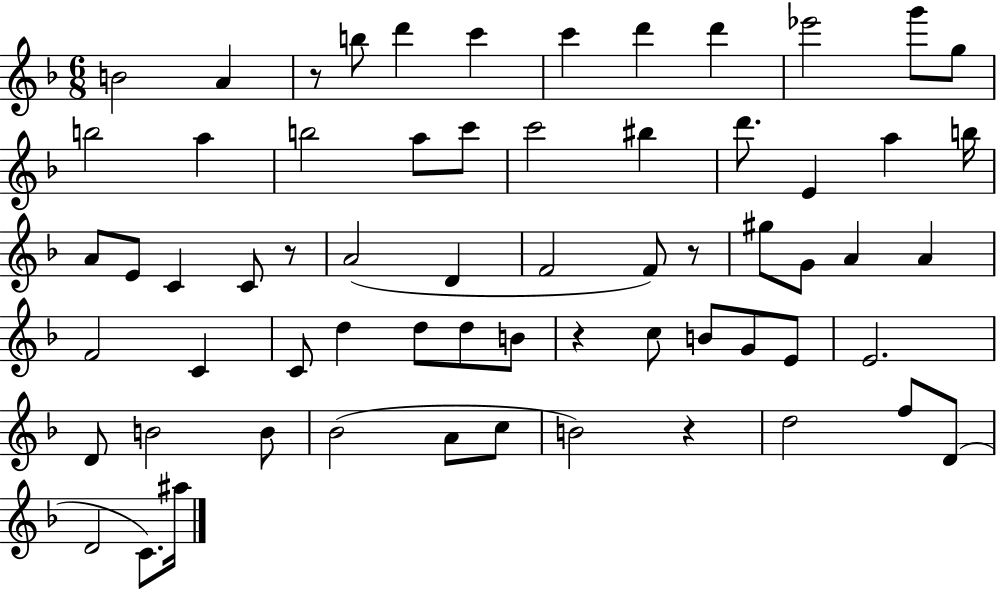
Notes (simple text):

B4/h A4/q R/e B5/e D6/q C6/q C6/q D6/q D6/q Eb6/h G6/e G5/e B5/h A5/q B5/h A5/e C6/e C6/h B#5/q D6/e. E4/q A5/q B5/s A4/e E4/e C4/q C4/e R/e A4/h D4/q F4/h F4/e R/e G#5/e G4/e A4/q A4/q F4/h C4/q C4/e D5/q D5/e D5/e B4/e R/q C5/e B4/e G4/e E4/e E4/h. D4/e B4/h B4/e Bb4/h A4/e C5/e B4/h R/q D5/h F5/e D4/e D4/h C4/e. A#5/s